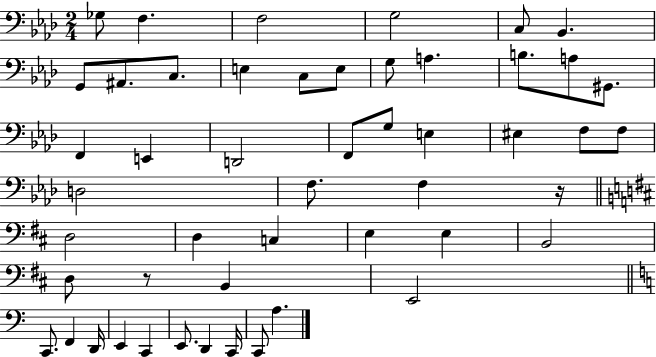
{
  \clef bass
  \numericTimeSignature
  \time 2/4
  \key aes \major
  ges8 f4. | f2 | g2 | c8 bes,4. | \break g,8 ais,8. c8. | e4 c8 e8 | g8 a4. | b8. a8 gis,8. | \break f,4 e,4 | d,2 | f,8 g8 e4 | eis4 f8 f8 | \break d2 | f8. f4 r16 | \bar "||" \break \key b \minor d2 | d4 c4 | e4 e4 | b,2 | \break d8 r8 b,4 | e,2 | \bar "||" \break \key a \minor c,8. f,4 d,16 | e,4 c,4 | e,8. d,4 c,16 | c,8 a4. | \break \bar "|."
}